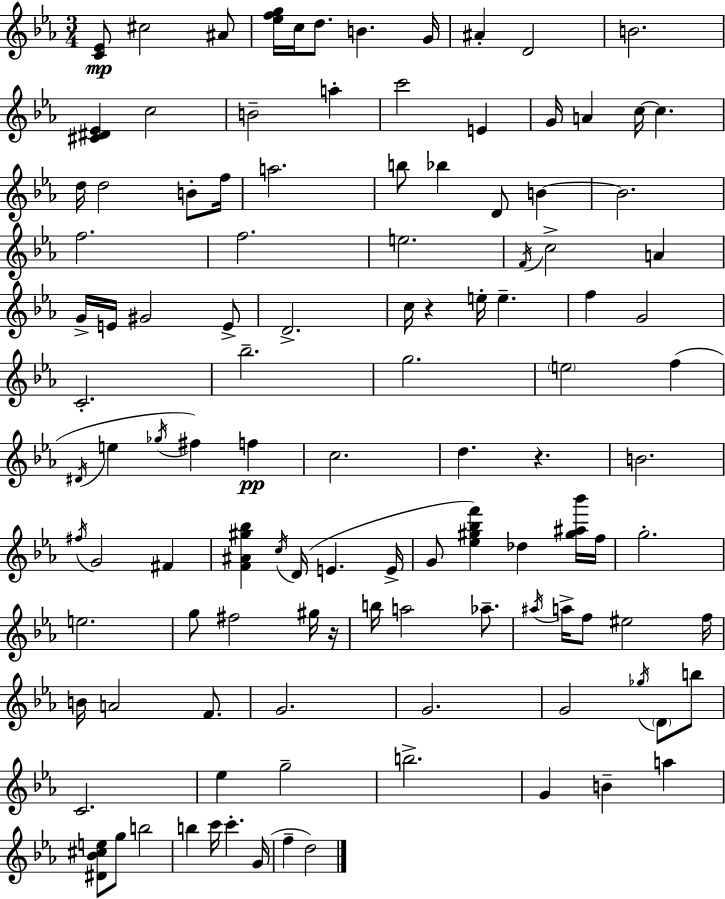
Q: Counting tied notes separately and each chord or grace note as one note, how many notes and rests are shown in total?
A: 114